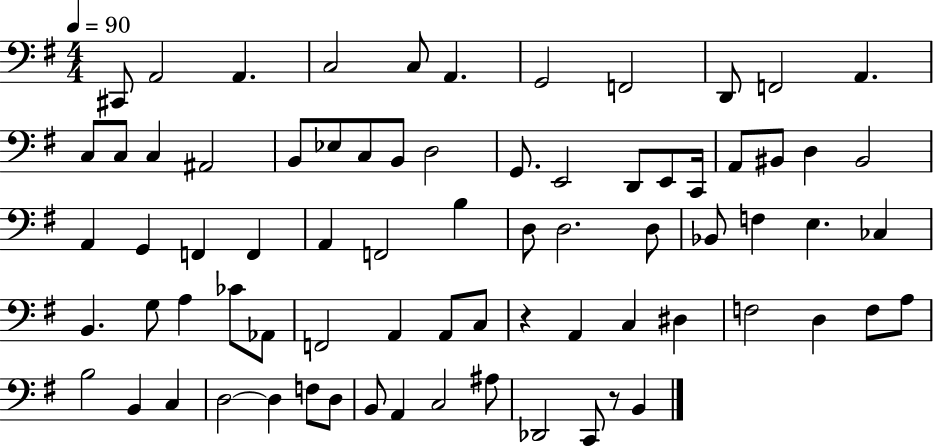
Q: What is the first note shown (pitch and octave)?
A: C#2